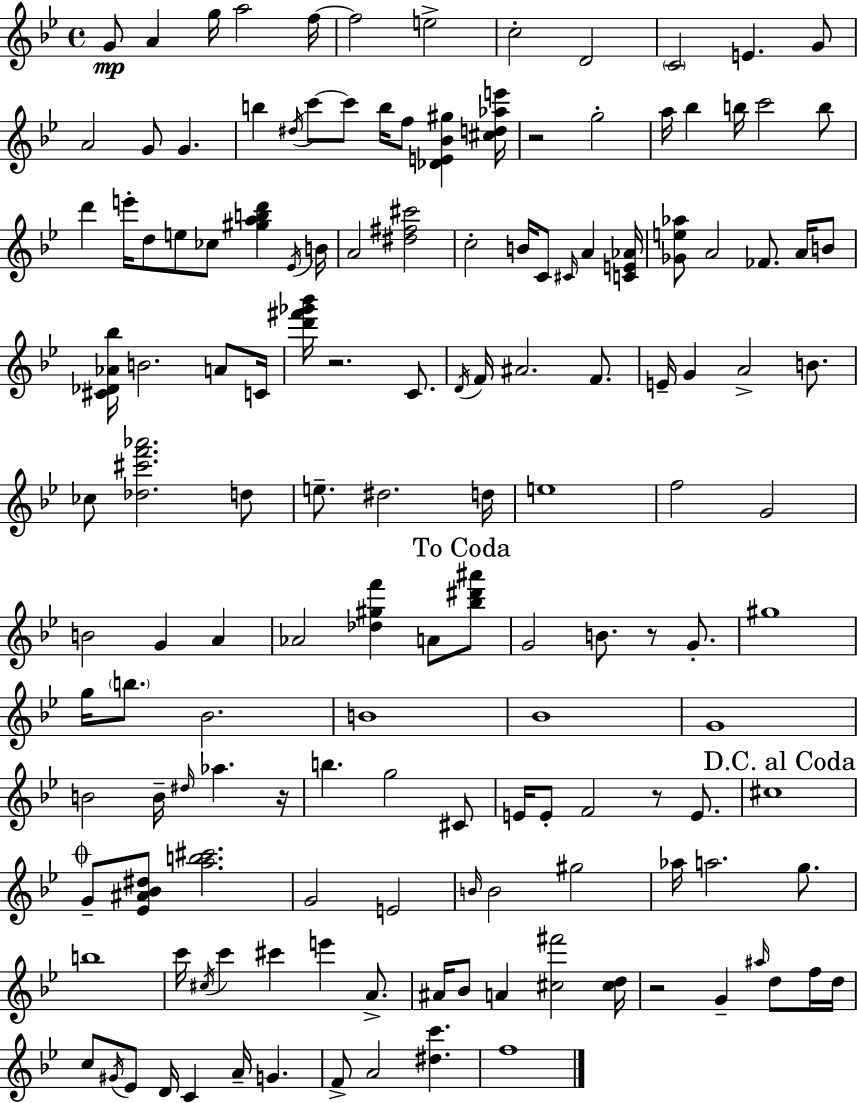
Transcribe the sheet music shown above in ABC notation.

X:1
T:
M:C
L:1/8
K:Gm
!mp!G A2 g/2 a4 f/2- | f4 !accent!=e4 | .c4 D4 | C4 =E3 G |
A4 G G3 | =b2 {/^d/2} c'- c' =b/2 f [_D=E_B^g]2 [^c=d_a=e']/2 | z4 .g4 | a/2 b2 =b/2 c'4 =b |
d'2 .=e'/2 d =e _c [^ga=bd']2 {/_E/2} =B/2 | A4 [^d^f^c']4 | .c4 =B/2 C {^C/2} A2 [=C=E_A]/2 | [_G=e_a] =A4 _F3/2 =A/2 =B |
[^C_D_Ab]/2 =B6 =A =C/2 | [d'^f'_g'b']/2 z6 C3/2 | {/D/2} F/2 ^A6 F3/2 | !tenuto!=E/2 G2 !accent!A4 =B3/2 |
_c [_d^c'f'_a']6 =d | !tenuto!=e3/2 ^d6 =d/2 | =e8 | f4 G4 |
=B4 G2 A2 | _A4 [_d^gf']2 =A [b^d'^a'] "^To Coda"| G4 =B3/2 z .G3/2 | ^g8 |
g/2 =b3/2 _B6 | =B8 | B8 | G8 |
=B4 !tenuto!=B/2 {^d/2} _a3 z/2 | =b3 g4 ^C | =E/2 .=E F4 z =E3/2 | ^c8 "^D.C. al Coda"|
!coda!!tenuto!G [E^AB^d] [=a=b^c']6 | G4 =E4 | {=B/2} =B4 ^g4 | _a/2 =a6 g3/2 |
=b8 | c'/2 {/^c/2} =c'2 ^c'2 =e'2 !accent!A3/2 | ^A/2 B =A2 [^c^f']4 [^cd]/2 | z4 !tenuto!G2 {^a/2} d f/2 d/2 |
c {/^G/2} E D/2 C2 !tenuto!A/2 =G3 | !accent!F A4 [^dc']3 | f8 |]